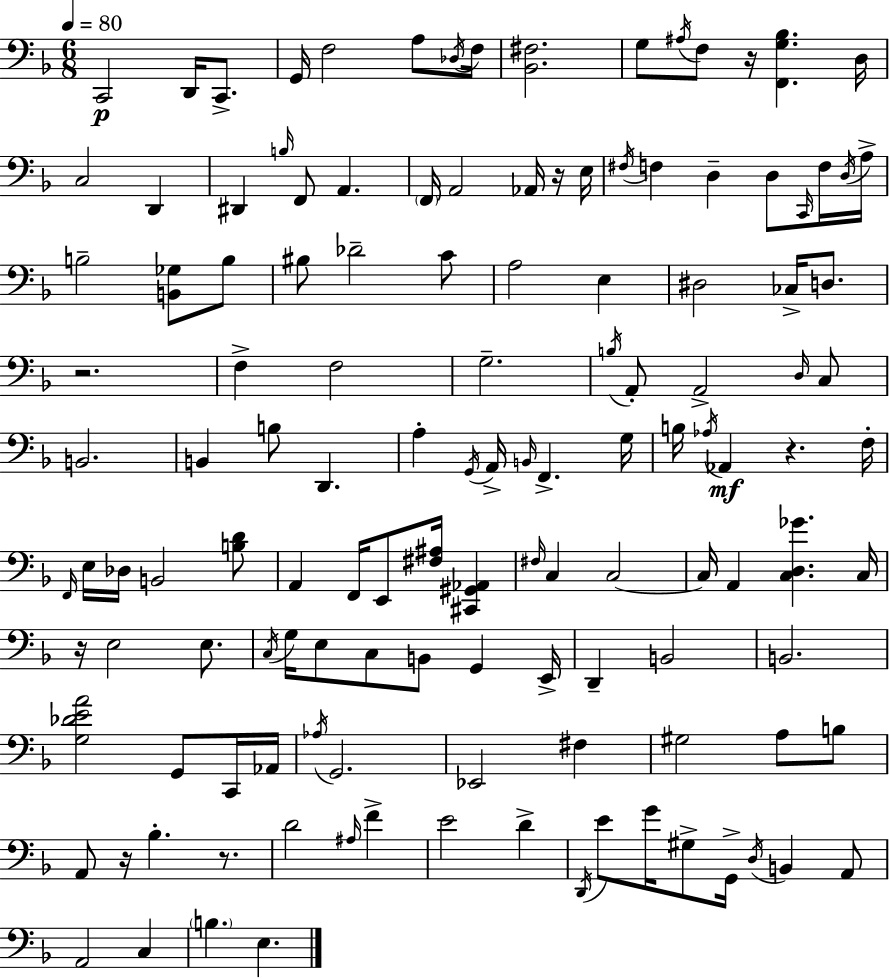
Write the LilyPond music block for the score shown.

{
  \clef bass
  \numericTimeSignature
  \time 6/8
  \key f \major
  \tempo 4 = 80
  c,2\p d,16 c,8.-> | g,16 f2 a8 \acciaccatura { des16 } f16 | <bes, fis>2. | g8 \acciaccatura { ais16 } f8 r16 <f, g bes>4. d16 | \break c2 d,4 | dis,4 \grace { b16 } f,8 a,4. | \parenthesize f,16 a,2 aes,16 r16 e16 | \acciaccatura { fis16 } f4 d4-- d8 \grace { c,16 } f16 \acciaccatura { d16 } a16-> | \break b2-- <b, ges>8 b8 | bis8 des'2-- c'8 | a2 e4 | dis2 ces16-> d8. | \break r2. | f4-> f2 | g2.-- | \acciaccatura { b16 } a,8-. a,2-> \grace { d16 } c8 | \break b,2. | b,4 b8 d,4. | a4-. \acciaccatura { g,16 } a,16-> \grace { b,16 } f,4.-> g16 | b16 \acciaccatura { aes16 }\mf aes,4 r4. f16-. | \break \grace { f,16 } e16 des16 b,2 <b d'>8 | a,4 f,16 e,8 <fis ais>16 <cis, gis, aes,>4 | \grace { fis16 } c4 c2~ | c16 a,4 <c d ges'>4. c16 | \break r16 e2 e8. | \acciaccatura { c16 } g16 e8 c8 b,8 g,4 e,16-> | d,4-- b,2 | b,2. | \break <g des' e' a'>2 g,8 c,16 aes,16 | \acciaccatura { aes16 } g,2. | ees,2 fis4 | gis2 a8 b8 | \break a,8 r16 bes4.-. r8. | d'2 \grace { ais16 } f'4-> | e'2 d'4-> | \acciaccatura { d,16 } e'8 g'16 gis8-> g,16-> \acciaccatura { d16 } b,4 a,8 | \break a,2 c4 | \parenthesize b4. e4. | \bar "|."
}